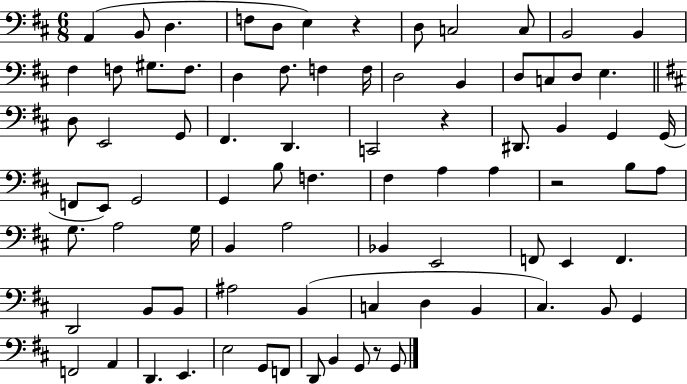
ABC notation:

X:1
T:
M:6/8
L:1/8
K:D clef=bass
(A,,2 B,, D,3 | =F, D, E,2) z2 | D, =C,4 =C, | B,,4 B,,2 |
F,2 =F, ^G,3/2 =F,3/2 | D,2 F,3/2 =F,2 =F,/2 | D,4 B,,2 | D, =C, D, E,3 ||
K:D clef=bass
D, E,,4 G,, | F,,3 D,,3 | =C,,4 z2 | ^D,,3/2 B,,2 G,,2 (G,,/2 |
=F,, E,,) G,,4 | G,,2 B, =F,3 | F,2 A,2 A,2 | z4 B, A, |
G,3/2 A,4 G,/2 | B,,2 A,4 | _B,,2 E,,4 | =F,, E,,2 =F,,3 |
D,,4 B,, B,, | ^A,4 (B,,2 | =C,2 D,2 B,,2 | C,3) B,, G,,2 |
=F,,4 A,,2 | D,,3 E,,3 | E,4 G,, =F,, | D,, B,,2 G,, z G,, |]